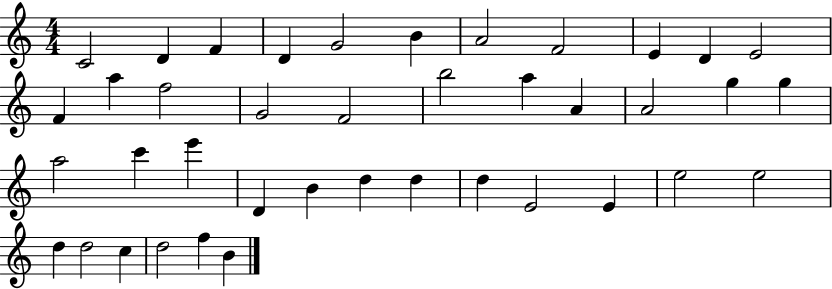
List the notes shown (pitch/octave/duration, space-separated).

C4/h D4/q F4/q D4/q G4/h B4/q A4/h F4/h E4/q D4/q E4/h F4/q A5/q F5/h G4/h F4/h B5/h A5/q A4/q A4/h G5/q G5/q A5/h C6/q E6/q D4/q B4/q D5/q D5/q D5/q E4/h E4/q E5/h E5/h D5/q D5/h C5/q D5/h F5/q B4/q